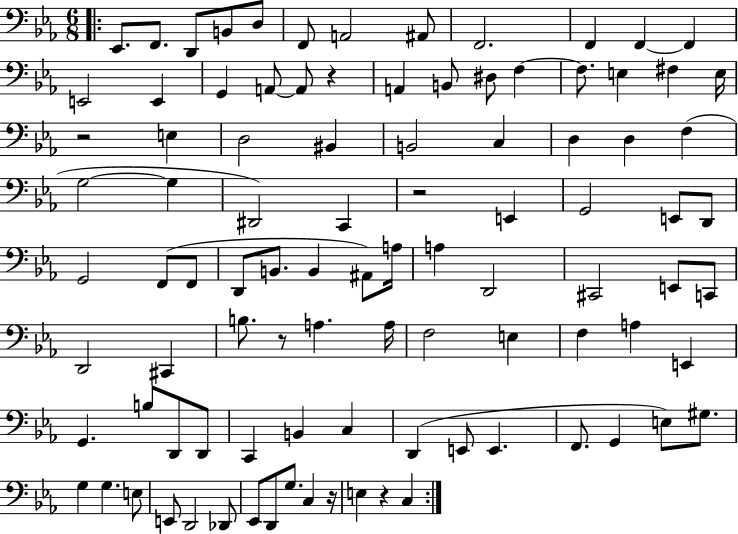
{
  \clef bass
  \numericTimeSignature
  \time 6/8
  \key ees \major
  \repeat volta 2 { \bar ".|:" ees,8. f,8. d,8 b,8 d8 | f,8 a,2 ais,8 | f,2. | f,4 f,4~ f,4 | \break e,2 e,4 | g,4 a,8~ a,8 r4 | a,4 b,8 dis8 f4~ | f8. e4 fis4 e16 | \break r2 e4 | d2 bis,4 | b,2 c4 | d4 d4 f4( | \break g2~ g4 | dis,2) c,4 | r2 e,4 | g,2 e,8 d,8 | \break g,2 f,8( f,8 | d,8 b,8. b,4 ais,8) a16 | a4 d,2 | cis,2 e,8 c,8 | \break d,2 cis,4 | b8. r8 a4. a16 | f2 e4 | f4 a4 e,4 | \break g,4. b8 d,8 d,8 | c,4 b,4 c4 | d,4( e,8 e,4. | f,8. g,4 e8) gis8. | \break g4 g4. e8 | e,8 d,2 des,8 | ees,8 d,8 g8. c4 r16 | e4 r4 c4 | \break }
}